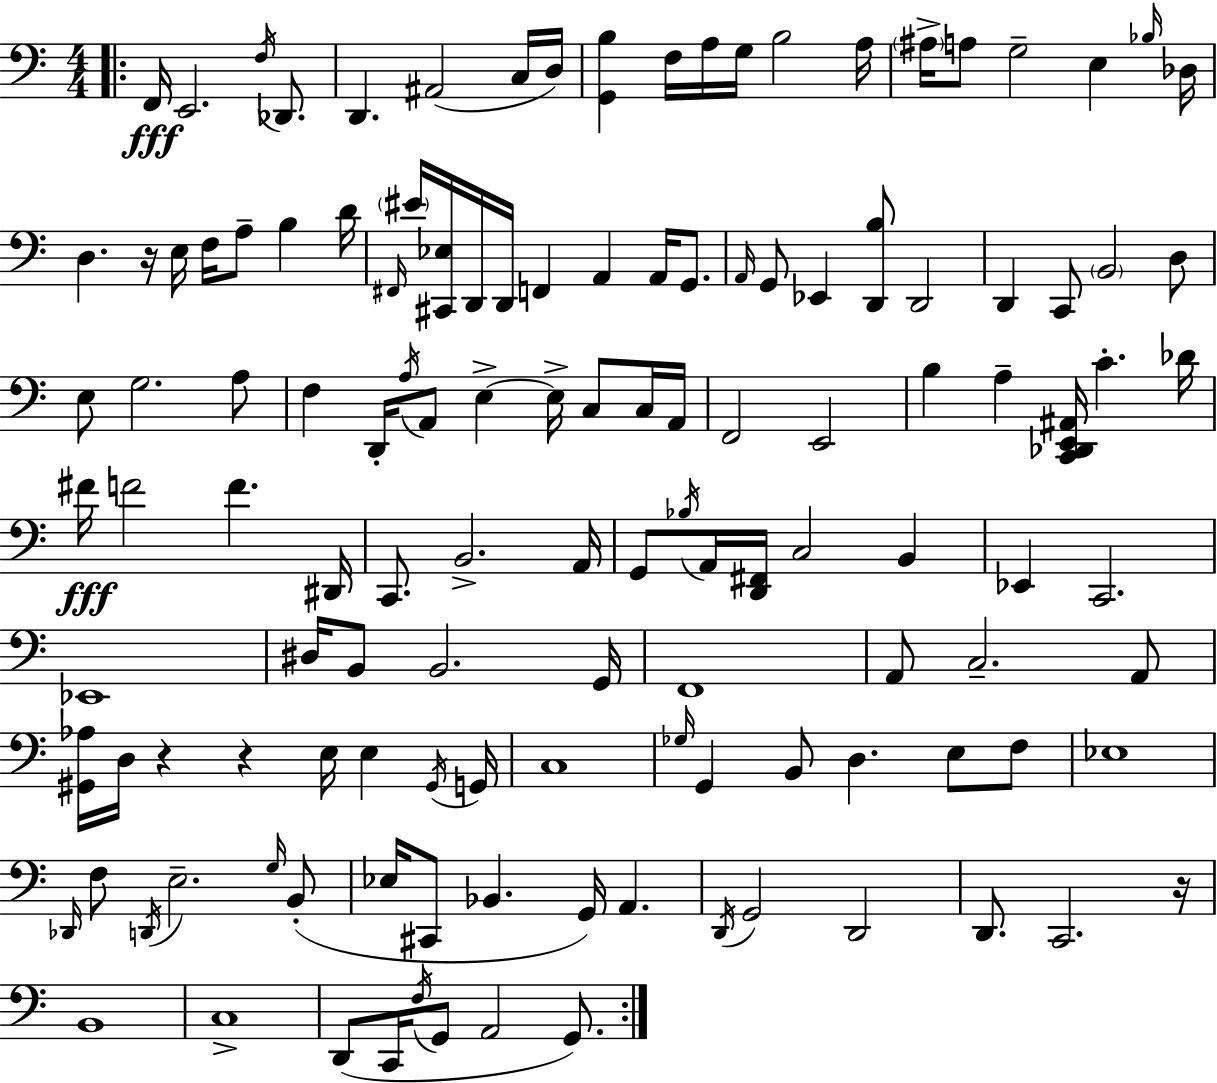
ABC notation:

X:1
T:
M:4/4
L:1/8
K:C clef=bass
|: !fff!F,,/2 E,,6 {/F,/2} _D,,3/2 | D,,3 (^A,,4 C,/2 D,/2) | [G,,B,]2 F,/2 A,/2 G,/2 B,4 A,/2 | !accent!^A,/2 =A, !tenuto!G,4 E,2 {_B,/2} _D,/2 |
D,3 z/2 E,/2 F,/2 !tenuto!A, B,2 D/2 | {^F,,/2} ^E/2 [^C,,_E,]/2 D,,/2 D,,/2 =F,,2 A,,2 A,,/2 G,,3/2 | {A,,/2} G,, _E,,2 [D,,B,] D,,4 | D,,2 C,, B,,4 D, |
E, G,6 A, | F,2 .D,,/2 {/A,/2} A,, !accent!E,2- !accent!E,/2 C, C,/2 A,,/2 | F,,4 E,,4 | B,2 !tenuto!A,2 [C,,_D,,E,,^A,,]/2 .C3 _D/2 |
!fff!^F/2 =F4 =F3 ^D,,/2 | C,,3/2 !accent!B,,6 A,,/2 | G,, {/_B,/2} A,,/2 [D,,^F,,]/2 C,4 =B,,2 | _E,,2 C,,6 |
_E,,8 | ^D,/2 B,, B,,6 G,,/2 | F,,8 | A,, !tenuto!C,6 A,, |
[^G,,_A,]/2 D,/2 z2 z2 E,/2 E,2 {/^G,,/2} =G,,/2 | C,8 | {_G,/2} =G,,2 B,, D,3 E, F, | _E,8 |
{_D,,/2} F, {/=D,,/2} !tenuto!E,6 {G,/2} (.B,, | _E,/2 ^C,, _B,,3 G,,/2) A,,3 | {/D,,/2} G,,4 D,,4 | D,,3/2 C,,6 z/2 |
B,,8 | !accent!C,8 | (D,, C,,/2 {/F,/2} G,, A,,4 G,,3/2) :|